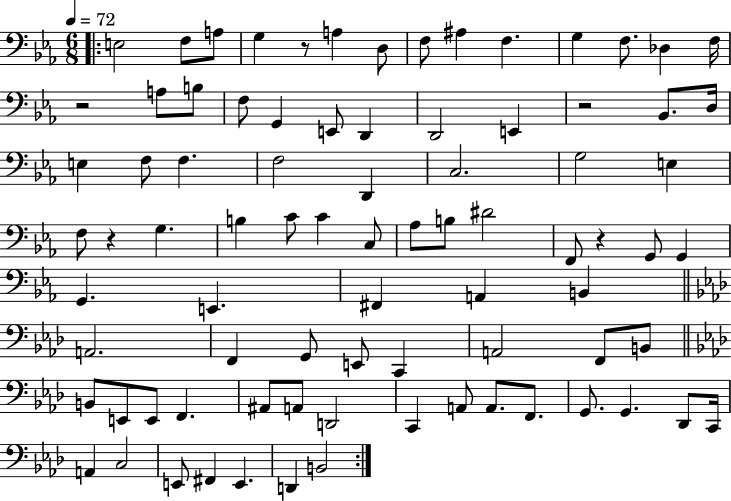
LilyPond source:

{
  \clef bass
  \numericTimeSignature
  \time 6/8
  \key ees \major
  \tempo 4 = 72
  \repeat volta 2 { \bar ".|:" e2 f8 a8 | g4 r8 a4 d8 | f8 ais4 f4. | g4 f8. des4 f16 | \break r2 a8 b8 | f8 g,4 e,8 d,4 | d,2 e,4 | r2 bes,8. d16 | \break e4 f8 f4. | f2 d,4 | c2. | g2 e4 | \break f8 r4 g4. | b4 c'8 c'4 c8 | aes8 b8 dis'2 | f,8 r4 g,8 g,4 | \break g,4. e,4. | fis,4 a,4 b,4 | \bar "||" \break \key aes \major a,2. | f,4 g,8 e,8 c,4 | a,2 f,8 b,8 | \bar "||" \break \key aes \major b,8 e,8 e,8 f,4. | ais,8 a,8 d,2 | c,4 a,8 a,8. f,8. | g,8. g,4. des,8 c,16 | \break a,4 c2 | e,8 fis,4 e,4. | d,4 b,2 | }
}